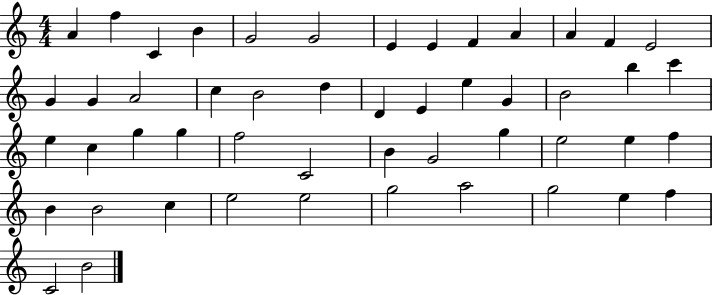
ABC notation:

X:1
T:
M:4/4
L:1/8
K:C
A2 f2 C2 B2 | G4 G4 | E2 E2 F2 A2 | A2 F2 E4 |
G2 G2 A4 | c2 B4 d2 | D2 E2 e2 G2 | B4 b2 c'2 |
e2 c2 g2 g2 | f4 C4 | B2 G4 g2 | e4 e2 f2 |
B2 B4 c2 | e4 e4 | g4 a4 | g4 e2 f2 |
C4 B4 |]